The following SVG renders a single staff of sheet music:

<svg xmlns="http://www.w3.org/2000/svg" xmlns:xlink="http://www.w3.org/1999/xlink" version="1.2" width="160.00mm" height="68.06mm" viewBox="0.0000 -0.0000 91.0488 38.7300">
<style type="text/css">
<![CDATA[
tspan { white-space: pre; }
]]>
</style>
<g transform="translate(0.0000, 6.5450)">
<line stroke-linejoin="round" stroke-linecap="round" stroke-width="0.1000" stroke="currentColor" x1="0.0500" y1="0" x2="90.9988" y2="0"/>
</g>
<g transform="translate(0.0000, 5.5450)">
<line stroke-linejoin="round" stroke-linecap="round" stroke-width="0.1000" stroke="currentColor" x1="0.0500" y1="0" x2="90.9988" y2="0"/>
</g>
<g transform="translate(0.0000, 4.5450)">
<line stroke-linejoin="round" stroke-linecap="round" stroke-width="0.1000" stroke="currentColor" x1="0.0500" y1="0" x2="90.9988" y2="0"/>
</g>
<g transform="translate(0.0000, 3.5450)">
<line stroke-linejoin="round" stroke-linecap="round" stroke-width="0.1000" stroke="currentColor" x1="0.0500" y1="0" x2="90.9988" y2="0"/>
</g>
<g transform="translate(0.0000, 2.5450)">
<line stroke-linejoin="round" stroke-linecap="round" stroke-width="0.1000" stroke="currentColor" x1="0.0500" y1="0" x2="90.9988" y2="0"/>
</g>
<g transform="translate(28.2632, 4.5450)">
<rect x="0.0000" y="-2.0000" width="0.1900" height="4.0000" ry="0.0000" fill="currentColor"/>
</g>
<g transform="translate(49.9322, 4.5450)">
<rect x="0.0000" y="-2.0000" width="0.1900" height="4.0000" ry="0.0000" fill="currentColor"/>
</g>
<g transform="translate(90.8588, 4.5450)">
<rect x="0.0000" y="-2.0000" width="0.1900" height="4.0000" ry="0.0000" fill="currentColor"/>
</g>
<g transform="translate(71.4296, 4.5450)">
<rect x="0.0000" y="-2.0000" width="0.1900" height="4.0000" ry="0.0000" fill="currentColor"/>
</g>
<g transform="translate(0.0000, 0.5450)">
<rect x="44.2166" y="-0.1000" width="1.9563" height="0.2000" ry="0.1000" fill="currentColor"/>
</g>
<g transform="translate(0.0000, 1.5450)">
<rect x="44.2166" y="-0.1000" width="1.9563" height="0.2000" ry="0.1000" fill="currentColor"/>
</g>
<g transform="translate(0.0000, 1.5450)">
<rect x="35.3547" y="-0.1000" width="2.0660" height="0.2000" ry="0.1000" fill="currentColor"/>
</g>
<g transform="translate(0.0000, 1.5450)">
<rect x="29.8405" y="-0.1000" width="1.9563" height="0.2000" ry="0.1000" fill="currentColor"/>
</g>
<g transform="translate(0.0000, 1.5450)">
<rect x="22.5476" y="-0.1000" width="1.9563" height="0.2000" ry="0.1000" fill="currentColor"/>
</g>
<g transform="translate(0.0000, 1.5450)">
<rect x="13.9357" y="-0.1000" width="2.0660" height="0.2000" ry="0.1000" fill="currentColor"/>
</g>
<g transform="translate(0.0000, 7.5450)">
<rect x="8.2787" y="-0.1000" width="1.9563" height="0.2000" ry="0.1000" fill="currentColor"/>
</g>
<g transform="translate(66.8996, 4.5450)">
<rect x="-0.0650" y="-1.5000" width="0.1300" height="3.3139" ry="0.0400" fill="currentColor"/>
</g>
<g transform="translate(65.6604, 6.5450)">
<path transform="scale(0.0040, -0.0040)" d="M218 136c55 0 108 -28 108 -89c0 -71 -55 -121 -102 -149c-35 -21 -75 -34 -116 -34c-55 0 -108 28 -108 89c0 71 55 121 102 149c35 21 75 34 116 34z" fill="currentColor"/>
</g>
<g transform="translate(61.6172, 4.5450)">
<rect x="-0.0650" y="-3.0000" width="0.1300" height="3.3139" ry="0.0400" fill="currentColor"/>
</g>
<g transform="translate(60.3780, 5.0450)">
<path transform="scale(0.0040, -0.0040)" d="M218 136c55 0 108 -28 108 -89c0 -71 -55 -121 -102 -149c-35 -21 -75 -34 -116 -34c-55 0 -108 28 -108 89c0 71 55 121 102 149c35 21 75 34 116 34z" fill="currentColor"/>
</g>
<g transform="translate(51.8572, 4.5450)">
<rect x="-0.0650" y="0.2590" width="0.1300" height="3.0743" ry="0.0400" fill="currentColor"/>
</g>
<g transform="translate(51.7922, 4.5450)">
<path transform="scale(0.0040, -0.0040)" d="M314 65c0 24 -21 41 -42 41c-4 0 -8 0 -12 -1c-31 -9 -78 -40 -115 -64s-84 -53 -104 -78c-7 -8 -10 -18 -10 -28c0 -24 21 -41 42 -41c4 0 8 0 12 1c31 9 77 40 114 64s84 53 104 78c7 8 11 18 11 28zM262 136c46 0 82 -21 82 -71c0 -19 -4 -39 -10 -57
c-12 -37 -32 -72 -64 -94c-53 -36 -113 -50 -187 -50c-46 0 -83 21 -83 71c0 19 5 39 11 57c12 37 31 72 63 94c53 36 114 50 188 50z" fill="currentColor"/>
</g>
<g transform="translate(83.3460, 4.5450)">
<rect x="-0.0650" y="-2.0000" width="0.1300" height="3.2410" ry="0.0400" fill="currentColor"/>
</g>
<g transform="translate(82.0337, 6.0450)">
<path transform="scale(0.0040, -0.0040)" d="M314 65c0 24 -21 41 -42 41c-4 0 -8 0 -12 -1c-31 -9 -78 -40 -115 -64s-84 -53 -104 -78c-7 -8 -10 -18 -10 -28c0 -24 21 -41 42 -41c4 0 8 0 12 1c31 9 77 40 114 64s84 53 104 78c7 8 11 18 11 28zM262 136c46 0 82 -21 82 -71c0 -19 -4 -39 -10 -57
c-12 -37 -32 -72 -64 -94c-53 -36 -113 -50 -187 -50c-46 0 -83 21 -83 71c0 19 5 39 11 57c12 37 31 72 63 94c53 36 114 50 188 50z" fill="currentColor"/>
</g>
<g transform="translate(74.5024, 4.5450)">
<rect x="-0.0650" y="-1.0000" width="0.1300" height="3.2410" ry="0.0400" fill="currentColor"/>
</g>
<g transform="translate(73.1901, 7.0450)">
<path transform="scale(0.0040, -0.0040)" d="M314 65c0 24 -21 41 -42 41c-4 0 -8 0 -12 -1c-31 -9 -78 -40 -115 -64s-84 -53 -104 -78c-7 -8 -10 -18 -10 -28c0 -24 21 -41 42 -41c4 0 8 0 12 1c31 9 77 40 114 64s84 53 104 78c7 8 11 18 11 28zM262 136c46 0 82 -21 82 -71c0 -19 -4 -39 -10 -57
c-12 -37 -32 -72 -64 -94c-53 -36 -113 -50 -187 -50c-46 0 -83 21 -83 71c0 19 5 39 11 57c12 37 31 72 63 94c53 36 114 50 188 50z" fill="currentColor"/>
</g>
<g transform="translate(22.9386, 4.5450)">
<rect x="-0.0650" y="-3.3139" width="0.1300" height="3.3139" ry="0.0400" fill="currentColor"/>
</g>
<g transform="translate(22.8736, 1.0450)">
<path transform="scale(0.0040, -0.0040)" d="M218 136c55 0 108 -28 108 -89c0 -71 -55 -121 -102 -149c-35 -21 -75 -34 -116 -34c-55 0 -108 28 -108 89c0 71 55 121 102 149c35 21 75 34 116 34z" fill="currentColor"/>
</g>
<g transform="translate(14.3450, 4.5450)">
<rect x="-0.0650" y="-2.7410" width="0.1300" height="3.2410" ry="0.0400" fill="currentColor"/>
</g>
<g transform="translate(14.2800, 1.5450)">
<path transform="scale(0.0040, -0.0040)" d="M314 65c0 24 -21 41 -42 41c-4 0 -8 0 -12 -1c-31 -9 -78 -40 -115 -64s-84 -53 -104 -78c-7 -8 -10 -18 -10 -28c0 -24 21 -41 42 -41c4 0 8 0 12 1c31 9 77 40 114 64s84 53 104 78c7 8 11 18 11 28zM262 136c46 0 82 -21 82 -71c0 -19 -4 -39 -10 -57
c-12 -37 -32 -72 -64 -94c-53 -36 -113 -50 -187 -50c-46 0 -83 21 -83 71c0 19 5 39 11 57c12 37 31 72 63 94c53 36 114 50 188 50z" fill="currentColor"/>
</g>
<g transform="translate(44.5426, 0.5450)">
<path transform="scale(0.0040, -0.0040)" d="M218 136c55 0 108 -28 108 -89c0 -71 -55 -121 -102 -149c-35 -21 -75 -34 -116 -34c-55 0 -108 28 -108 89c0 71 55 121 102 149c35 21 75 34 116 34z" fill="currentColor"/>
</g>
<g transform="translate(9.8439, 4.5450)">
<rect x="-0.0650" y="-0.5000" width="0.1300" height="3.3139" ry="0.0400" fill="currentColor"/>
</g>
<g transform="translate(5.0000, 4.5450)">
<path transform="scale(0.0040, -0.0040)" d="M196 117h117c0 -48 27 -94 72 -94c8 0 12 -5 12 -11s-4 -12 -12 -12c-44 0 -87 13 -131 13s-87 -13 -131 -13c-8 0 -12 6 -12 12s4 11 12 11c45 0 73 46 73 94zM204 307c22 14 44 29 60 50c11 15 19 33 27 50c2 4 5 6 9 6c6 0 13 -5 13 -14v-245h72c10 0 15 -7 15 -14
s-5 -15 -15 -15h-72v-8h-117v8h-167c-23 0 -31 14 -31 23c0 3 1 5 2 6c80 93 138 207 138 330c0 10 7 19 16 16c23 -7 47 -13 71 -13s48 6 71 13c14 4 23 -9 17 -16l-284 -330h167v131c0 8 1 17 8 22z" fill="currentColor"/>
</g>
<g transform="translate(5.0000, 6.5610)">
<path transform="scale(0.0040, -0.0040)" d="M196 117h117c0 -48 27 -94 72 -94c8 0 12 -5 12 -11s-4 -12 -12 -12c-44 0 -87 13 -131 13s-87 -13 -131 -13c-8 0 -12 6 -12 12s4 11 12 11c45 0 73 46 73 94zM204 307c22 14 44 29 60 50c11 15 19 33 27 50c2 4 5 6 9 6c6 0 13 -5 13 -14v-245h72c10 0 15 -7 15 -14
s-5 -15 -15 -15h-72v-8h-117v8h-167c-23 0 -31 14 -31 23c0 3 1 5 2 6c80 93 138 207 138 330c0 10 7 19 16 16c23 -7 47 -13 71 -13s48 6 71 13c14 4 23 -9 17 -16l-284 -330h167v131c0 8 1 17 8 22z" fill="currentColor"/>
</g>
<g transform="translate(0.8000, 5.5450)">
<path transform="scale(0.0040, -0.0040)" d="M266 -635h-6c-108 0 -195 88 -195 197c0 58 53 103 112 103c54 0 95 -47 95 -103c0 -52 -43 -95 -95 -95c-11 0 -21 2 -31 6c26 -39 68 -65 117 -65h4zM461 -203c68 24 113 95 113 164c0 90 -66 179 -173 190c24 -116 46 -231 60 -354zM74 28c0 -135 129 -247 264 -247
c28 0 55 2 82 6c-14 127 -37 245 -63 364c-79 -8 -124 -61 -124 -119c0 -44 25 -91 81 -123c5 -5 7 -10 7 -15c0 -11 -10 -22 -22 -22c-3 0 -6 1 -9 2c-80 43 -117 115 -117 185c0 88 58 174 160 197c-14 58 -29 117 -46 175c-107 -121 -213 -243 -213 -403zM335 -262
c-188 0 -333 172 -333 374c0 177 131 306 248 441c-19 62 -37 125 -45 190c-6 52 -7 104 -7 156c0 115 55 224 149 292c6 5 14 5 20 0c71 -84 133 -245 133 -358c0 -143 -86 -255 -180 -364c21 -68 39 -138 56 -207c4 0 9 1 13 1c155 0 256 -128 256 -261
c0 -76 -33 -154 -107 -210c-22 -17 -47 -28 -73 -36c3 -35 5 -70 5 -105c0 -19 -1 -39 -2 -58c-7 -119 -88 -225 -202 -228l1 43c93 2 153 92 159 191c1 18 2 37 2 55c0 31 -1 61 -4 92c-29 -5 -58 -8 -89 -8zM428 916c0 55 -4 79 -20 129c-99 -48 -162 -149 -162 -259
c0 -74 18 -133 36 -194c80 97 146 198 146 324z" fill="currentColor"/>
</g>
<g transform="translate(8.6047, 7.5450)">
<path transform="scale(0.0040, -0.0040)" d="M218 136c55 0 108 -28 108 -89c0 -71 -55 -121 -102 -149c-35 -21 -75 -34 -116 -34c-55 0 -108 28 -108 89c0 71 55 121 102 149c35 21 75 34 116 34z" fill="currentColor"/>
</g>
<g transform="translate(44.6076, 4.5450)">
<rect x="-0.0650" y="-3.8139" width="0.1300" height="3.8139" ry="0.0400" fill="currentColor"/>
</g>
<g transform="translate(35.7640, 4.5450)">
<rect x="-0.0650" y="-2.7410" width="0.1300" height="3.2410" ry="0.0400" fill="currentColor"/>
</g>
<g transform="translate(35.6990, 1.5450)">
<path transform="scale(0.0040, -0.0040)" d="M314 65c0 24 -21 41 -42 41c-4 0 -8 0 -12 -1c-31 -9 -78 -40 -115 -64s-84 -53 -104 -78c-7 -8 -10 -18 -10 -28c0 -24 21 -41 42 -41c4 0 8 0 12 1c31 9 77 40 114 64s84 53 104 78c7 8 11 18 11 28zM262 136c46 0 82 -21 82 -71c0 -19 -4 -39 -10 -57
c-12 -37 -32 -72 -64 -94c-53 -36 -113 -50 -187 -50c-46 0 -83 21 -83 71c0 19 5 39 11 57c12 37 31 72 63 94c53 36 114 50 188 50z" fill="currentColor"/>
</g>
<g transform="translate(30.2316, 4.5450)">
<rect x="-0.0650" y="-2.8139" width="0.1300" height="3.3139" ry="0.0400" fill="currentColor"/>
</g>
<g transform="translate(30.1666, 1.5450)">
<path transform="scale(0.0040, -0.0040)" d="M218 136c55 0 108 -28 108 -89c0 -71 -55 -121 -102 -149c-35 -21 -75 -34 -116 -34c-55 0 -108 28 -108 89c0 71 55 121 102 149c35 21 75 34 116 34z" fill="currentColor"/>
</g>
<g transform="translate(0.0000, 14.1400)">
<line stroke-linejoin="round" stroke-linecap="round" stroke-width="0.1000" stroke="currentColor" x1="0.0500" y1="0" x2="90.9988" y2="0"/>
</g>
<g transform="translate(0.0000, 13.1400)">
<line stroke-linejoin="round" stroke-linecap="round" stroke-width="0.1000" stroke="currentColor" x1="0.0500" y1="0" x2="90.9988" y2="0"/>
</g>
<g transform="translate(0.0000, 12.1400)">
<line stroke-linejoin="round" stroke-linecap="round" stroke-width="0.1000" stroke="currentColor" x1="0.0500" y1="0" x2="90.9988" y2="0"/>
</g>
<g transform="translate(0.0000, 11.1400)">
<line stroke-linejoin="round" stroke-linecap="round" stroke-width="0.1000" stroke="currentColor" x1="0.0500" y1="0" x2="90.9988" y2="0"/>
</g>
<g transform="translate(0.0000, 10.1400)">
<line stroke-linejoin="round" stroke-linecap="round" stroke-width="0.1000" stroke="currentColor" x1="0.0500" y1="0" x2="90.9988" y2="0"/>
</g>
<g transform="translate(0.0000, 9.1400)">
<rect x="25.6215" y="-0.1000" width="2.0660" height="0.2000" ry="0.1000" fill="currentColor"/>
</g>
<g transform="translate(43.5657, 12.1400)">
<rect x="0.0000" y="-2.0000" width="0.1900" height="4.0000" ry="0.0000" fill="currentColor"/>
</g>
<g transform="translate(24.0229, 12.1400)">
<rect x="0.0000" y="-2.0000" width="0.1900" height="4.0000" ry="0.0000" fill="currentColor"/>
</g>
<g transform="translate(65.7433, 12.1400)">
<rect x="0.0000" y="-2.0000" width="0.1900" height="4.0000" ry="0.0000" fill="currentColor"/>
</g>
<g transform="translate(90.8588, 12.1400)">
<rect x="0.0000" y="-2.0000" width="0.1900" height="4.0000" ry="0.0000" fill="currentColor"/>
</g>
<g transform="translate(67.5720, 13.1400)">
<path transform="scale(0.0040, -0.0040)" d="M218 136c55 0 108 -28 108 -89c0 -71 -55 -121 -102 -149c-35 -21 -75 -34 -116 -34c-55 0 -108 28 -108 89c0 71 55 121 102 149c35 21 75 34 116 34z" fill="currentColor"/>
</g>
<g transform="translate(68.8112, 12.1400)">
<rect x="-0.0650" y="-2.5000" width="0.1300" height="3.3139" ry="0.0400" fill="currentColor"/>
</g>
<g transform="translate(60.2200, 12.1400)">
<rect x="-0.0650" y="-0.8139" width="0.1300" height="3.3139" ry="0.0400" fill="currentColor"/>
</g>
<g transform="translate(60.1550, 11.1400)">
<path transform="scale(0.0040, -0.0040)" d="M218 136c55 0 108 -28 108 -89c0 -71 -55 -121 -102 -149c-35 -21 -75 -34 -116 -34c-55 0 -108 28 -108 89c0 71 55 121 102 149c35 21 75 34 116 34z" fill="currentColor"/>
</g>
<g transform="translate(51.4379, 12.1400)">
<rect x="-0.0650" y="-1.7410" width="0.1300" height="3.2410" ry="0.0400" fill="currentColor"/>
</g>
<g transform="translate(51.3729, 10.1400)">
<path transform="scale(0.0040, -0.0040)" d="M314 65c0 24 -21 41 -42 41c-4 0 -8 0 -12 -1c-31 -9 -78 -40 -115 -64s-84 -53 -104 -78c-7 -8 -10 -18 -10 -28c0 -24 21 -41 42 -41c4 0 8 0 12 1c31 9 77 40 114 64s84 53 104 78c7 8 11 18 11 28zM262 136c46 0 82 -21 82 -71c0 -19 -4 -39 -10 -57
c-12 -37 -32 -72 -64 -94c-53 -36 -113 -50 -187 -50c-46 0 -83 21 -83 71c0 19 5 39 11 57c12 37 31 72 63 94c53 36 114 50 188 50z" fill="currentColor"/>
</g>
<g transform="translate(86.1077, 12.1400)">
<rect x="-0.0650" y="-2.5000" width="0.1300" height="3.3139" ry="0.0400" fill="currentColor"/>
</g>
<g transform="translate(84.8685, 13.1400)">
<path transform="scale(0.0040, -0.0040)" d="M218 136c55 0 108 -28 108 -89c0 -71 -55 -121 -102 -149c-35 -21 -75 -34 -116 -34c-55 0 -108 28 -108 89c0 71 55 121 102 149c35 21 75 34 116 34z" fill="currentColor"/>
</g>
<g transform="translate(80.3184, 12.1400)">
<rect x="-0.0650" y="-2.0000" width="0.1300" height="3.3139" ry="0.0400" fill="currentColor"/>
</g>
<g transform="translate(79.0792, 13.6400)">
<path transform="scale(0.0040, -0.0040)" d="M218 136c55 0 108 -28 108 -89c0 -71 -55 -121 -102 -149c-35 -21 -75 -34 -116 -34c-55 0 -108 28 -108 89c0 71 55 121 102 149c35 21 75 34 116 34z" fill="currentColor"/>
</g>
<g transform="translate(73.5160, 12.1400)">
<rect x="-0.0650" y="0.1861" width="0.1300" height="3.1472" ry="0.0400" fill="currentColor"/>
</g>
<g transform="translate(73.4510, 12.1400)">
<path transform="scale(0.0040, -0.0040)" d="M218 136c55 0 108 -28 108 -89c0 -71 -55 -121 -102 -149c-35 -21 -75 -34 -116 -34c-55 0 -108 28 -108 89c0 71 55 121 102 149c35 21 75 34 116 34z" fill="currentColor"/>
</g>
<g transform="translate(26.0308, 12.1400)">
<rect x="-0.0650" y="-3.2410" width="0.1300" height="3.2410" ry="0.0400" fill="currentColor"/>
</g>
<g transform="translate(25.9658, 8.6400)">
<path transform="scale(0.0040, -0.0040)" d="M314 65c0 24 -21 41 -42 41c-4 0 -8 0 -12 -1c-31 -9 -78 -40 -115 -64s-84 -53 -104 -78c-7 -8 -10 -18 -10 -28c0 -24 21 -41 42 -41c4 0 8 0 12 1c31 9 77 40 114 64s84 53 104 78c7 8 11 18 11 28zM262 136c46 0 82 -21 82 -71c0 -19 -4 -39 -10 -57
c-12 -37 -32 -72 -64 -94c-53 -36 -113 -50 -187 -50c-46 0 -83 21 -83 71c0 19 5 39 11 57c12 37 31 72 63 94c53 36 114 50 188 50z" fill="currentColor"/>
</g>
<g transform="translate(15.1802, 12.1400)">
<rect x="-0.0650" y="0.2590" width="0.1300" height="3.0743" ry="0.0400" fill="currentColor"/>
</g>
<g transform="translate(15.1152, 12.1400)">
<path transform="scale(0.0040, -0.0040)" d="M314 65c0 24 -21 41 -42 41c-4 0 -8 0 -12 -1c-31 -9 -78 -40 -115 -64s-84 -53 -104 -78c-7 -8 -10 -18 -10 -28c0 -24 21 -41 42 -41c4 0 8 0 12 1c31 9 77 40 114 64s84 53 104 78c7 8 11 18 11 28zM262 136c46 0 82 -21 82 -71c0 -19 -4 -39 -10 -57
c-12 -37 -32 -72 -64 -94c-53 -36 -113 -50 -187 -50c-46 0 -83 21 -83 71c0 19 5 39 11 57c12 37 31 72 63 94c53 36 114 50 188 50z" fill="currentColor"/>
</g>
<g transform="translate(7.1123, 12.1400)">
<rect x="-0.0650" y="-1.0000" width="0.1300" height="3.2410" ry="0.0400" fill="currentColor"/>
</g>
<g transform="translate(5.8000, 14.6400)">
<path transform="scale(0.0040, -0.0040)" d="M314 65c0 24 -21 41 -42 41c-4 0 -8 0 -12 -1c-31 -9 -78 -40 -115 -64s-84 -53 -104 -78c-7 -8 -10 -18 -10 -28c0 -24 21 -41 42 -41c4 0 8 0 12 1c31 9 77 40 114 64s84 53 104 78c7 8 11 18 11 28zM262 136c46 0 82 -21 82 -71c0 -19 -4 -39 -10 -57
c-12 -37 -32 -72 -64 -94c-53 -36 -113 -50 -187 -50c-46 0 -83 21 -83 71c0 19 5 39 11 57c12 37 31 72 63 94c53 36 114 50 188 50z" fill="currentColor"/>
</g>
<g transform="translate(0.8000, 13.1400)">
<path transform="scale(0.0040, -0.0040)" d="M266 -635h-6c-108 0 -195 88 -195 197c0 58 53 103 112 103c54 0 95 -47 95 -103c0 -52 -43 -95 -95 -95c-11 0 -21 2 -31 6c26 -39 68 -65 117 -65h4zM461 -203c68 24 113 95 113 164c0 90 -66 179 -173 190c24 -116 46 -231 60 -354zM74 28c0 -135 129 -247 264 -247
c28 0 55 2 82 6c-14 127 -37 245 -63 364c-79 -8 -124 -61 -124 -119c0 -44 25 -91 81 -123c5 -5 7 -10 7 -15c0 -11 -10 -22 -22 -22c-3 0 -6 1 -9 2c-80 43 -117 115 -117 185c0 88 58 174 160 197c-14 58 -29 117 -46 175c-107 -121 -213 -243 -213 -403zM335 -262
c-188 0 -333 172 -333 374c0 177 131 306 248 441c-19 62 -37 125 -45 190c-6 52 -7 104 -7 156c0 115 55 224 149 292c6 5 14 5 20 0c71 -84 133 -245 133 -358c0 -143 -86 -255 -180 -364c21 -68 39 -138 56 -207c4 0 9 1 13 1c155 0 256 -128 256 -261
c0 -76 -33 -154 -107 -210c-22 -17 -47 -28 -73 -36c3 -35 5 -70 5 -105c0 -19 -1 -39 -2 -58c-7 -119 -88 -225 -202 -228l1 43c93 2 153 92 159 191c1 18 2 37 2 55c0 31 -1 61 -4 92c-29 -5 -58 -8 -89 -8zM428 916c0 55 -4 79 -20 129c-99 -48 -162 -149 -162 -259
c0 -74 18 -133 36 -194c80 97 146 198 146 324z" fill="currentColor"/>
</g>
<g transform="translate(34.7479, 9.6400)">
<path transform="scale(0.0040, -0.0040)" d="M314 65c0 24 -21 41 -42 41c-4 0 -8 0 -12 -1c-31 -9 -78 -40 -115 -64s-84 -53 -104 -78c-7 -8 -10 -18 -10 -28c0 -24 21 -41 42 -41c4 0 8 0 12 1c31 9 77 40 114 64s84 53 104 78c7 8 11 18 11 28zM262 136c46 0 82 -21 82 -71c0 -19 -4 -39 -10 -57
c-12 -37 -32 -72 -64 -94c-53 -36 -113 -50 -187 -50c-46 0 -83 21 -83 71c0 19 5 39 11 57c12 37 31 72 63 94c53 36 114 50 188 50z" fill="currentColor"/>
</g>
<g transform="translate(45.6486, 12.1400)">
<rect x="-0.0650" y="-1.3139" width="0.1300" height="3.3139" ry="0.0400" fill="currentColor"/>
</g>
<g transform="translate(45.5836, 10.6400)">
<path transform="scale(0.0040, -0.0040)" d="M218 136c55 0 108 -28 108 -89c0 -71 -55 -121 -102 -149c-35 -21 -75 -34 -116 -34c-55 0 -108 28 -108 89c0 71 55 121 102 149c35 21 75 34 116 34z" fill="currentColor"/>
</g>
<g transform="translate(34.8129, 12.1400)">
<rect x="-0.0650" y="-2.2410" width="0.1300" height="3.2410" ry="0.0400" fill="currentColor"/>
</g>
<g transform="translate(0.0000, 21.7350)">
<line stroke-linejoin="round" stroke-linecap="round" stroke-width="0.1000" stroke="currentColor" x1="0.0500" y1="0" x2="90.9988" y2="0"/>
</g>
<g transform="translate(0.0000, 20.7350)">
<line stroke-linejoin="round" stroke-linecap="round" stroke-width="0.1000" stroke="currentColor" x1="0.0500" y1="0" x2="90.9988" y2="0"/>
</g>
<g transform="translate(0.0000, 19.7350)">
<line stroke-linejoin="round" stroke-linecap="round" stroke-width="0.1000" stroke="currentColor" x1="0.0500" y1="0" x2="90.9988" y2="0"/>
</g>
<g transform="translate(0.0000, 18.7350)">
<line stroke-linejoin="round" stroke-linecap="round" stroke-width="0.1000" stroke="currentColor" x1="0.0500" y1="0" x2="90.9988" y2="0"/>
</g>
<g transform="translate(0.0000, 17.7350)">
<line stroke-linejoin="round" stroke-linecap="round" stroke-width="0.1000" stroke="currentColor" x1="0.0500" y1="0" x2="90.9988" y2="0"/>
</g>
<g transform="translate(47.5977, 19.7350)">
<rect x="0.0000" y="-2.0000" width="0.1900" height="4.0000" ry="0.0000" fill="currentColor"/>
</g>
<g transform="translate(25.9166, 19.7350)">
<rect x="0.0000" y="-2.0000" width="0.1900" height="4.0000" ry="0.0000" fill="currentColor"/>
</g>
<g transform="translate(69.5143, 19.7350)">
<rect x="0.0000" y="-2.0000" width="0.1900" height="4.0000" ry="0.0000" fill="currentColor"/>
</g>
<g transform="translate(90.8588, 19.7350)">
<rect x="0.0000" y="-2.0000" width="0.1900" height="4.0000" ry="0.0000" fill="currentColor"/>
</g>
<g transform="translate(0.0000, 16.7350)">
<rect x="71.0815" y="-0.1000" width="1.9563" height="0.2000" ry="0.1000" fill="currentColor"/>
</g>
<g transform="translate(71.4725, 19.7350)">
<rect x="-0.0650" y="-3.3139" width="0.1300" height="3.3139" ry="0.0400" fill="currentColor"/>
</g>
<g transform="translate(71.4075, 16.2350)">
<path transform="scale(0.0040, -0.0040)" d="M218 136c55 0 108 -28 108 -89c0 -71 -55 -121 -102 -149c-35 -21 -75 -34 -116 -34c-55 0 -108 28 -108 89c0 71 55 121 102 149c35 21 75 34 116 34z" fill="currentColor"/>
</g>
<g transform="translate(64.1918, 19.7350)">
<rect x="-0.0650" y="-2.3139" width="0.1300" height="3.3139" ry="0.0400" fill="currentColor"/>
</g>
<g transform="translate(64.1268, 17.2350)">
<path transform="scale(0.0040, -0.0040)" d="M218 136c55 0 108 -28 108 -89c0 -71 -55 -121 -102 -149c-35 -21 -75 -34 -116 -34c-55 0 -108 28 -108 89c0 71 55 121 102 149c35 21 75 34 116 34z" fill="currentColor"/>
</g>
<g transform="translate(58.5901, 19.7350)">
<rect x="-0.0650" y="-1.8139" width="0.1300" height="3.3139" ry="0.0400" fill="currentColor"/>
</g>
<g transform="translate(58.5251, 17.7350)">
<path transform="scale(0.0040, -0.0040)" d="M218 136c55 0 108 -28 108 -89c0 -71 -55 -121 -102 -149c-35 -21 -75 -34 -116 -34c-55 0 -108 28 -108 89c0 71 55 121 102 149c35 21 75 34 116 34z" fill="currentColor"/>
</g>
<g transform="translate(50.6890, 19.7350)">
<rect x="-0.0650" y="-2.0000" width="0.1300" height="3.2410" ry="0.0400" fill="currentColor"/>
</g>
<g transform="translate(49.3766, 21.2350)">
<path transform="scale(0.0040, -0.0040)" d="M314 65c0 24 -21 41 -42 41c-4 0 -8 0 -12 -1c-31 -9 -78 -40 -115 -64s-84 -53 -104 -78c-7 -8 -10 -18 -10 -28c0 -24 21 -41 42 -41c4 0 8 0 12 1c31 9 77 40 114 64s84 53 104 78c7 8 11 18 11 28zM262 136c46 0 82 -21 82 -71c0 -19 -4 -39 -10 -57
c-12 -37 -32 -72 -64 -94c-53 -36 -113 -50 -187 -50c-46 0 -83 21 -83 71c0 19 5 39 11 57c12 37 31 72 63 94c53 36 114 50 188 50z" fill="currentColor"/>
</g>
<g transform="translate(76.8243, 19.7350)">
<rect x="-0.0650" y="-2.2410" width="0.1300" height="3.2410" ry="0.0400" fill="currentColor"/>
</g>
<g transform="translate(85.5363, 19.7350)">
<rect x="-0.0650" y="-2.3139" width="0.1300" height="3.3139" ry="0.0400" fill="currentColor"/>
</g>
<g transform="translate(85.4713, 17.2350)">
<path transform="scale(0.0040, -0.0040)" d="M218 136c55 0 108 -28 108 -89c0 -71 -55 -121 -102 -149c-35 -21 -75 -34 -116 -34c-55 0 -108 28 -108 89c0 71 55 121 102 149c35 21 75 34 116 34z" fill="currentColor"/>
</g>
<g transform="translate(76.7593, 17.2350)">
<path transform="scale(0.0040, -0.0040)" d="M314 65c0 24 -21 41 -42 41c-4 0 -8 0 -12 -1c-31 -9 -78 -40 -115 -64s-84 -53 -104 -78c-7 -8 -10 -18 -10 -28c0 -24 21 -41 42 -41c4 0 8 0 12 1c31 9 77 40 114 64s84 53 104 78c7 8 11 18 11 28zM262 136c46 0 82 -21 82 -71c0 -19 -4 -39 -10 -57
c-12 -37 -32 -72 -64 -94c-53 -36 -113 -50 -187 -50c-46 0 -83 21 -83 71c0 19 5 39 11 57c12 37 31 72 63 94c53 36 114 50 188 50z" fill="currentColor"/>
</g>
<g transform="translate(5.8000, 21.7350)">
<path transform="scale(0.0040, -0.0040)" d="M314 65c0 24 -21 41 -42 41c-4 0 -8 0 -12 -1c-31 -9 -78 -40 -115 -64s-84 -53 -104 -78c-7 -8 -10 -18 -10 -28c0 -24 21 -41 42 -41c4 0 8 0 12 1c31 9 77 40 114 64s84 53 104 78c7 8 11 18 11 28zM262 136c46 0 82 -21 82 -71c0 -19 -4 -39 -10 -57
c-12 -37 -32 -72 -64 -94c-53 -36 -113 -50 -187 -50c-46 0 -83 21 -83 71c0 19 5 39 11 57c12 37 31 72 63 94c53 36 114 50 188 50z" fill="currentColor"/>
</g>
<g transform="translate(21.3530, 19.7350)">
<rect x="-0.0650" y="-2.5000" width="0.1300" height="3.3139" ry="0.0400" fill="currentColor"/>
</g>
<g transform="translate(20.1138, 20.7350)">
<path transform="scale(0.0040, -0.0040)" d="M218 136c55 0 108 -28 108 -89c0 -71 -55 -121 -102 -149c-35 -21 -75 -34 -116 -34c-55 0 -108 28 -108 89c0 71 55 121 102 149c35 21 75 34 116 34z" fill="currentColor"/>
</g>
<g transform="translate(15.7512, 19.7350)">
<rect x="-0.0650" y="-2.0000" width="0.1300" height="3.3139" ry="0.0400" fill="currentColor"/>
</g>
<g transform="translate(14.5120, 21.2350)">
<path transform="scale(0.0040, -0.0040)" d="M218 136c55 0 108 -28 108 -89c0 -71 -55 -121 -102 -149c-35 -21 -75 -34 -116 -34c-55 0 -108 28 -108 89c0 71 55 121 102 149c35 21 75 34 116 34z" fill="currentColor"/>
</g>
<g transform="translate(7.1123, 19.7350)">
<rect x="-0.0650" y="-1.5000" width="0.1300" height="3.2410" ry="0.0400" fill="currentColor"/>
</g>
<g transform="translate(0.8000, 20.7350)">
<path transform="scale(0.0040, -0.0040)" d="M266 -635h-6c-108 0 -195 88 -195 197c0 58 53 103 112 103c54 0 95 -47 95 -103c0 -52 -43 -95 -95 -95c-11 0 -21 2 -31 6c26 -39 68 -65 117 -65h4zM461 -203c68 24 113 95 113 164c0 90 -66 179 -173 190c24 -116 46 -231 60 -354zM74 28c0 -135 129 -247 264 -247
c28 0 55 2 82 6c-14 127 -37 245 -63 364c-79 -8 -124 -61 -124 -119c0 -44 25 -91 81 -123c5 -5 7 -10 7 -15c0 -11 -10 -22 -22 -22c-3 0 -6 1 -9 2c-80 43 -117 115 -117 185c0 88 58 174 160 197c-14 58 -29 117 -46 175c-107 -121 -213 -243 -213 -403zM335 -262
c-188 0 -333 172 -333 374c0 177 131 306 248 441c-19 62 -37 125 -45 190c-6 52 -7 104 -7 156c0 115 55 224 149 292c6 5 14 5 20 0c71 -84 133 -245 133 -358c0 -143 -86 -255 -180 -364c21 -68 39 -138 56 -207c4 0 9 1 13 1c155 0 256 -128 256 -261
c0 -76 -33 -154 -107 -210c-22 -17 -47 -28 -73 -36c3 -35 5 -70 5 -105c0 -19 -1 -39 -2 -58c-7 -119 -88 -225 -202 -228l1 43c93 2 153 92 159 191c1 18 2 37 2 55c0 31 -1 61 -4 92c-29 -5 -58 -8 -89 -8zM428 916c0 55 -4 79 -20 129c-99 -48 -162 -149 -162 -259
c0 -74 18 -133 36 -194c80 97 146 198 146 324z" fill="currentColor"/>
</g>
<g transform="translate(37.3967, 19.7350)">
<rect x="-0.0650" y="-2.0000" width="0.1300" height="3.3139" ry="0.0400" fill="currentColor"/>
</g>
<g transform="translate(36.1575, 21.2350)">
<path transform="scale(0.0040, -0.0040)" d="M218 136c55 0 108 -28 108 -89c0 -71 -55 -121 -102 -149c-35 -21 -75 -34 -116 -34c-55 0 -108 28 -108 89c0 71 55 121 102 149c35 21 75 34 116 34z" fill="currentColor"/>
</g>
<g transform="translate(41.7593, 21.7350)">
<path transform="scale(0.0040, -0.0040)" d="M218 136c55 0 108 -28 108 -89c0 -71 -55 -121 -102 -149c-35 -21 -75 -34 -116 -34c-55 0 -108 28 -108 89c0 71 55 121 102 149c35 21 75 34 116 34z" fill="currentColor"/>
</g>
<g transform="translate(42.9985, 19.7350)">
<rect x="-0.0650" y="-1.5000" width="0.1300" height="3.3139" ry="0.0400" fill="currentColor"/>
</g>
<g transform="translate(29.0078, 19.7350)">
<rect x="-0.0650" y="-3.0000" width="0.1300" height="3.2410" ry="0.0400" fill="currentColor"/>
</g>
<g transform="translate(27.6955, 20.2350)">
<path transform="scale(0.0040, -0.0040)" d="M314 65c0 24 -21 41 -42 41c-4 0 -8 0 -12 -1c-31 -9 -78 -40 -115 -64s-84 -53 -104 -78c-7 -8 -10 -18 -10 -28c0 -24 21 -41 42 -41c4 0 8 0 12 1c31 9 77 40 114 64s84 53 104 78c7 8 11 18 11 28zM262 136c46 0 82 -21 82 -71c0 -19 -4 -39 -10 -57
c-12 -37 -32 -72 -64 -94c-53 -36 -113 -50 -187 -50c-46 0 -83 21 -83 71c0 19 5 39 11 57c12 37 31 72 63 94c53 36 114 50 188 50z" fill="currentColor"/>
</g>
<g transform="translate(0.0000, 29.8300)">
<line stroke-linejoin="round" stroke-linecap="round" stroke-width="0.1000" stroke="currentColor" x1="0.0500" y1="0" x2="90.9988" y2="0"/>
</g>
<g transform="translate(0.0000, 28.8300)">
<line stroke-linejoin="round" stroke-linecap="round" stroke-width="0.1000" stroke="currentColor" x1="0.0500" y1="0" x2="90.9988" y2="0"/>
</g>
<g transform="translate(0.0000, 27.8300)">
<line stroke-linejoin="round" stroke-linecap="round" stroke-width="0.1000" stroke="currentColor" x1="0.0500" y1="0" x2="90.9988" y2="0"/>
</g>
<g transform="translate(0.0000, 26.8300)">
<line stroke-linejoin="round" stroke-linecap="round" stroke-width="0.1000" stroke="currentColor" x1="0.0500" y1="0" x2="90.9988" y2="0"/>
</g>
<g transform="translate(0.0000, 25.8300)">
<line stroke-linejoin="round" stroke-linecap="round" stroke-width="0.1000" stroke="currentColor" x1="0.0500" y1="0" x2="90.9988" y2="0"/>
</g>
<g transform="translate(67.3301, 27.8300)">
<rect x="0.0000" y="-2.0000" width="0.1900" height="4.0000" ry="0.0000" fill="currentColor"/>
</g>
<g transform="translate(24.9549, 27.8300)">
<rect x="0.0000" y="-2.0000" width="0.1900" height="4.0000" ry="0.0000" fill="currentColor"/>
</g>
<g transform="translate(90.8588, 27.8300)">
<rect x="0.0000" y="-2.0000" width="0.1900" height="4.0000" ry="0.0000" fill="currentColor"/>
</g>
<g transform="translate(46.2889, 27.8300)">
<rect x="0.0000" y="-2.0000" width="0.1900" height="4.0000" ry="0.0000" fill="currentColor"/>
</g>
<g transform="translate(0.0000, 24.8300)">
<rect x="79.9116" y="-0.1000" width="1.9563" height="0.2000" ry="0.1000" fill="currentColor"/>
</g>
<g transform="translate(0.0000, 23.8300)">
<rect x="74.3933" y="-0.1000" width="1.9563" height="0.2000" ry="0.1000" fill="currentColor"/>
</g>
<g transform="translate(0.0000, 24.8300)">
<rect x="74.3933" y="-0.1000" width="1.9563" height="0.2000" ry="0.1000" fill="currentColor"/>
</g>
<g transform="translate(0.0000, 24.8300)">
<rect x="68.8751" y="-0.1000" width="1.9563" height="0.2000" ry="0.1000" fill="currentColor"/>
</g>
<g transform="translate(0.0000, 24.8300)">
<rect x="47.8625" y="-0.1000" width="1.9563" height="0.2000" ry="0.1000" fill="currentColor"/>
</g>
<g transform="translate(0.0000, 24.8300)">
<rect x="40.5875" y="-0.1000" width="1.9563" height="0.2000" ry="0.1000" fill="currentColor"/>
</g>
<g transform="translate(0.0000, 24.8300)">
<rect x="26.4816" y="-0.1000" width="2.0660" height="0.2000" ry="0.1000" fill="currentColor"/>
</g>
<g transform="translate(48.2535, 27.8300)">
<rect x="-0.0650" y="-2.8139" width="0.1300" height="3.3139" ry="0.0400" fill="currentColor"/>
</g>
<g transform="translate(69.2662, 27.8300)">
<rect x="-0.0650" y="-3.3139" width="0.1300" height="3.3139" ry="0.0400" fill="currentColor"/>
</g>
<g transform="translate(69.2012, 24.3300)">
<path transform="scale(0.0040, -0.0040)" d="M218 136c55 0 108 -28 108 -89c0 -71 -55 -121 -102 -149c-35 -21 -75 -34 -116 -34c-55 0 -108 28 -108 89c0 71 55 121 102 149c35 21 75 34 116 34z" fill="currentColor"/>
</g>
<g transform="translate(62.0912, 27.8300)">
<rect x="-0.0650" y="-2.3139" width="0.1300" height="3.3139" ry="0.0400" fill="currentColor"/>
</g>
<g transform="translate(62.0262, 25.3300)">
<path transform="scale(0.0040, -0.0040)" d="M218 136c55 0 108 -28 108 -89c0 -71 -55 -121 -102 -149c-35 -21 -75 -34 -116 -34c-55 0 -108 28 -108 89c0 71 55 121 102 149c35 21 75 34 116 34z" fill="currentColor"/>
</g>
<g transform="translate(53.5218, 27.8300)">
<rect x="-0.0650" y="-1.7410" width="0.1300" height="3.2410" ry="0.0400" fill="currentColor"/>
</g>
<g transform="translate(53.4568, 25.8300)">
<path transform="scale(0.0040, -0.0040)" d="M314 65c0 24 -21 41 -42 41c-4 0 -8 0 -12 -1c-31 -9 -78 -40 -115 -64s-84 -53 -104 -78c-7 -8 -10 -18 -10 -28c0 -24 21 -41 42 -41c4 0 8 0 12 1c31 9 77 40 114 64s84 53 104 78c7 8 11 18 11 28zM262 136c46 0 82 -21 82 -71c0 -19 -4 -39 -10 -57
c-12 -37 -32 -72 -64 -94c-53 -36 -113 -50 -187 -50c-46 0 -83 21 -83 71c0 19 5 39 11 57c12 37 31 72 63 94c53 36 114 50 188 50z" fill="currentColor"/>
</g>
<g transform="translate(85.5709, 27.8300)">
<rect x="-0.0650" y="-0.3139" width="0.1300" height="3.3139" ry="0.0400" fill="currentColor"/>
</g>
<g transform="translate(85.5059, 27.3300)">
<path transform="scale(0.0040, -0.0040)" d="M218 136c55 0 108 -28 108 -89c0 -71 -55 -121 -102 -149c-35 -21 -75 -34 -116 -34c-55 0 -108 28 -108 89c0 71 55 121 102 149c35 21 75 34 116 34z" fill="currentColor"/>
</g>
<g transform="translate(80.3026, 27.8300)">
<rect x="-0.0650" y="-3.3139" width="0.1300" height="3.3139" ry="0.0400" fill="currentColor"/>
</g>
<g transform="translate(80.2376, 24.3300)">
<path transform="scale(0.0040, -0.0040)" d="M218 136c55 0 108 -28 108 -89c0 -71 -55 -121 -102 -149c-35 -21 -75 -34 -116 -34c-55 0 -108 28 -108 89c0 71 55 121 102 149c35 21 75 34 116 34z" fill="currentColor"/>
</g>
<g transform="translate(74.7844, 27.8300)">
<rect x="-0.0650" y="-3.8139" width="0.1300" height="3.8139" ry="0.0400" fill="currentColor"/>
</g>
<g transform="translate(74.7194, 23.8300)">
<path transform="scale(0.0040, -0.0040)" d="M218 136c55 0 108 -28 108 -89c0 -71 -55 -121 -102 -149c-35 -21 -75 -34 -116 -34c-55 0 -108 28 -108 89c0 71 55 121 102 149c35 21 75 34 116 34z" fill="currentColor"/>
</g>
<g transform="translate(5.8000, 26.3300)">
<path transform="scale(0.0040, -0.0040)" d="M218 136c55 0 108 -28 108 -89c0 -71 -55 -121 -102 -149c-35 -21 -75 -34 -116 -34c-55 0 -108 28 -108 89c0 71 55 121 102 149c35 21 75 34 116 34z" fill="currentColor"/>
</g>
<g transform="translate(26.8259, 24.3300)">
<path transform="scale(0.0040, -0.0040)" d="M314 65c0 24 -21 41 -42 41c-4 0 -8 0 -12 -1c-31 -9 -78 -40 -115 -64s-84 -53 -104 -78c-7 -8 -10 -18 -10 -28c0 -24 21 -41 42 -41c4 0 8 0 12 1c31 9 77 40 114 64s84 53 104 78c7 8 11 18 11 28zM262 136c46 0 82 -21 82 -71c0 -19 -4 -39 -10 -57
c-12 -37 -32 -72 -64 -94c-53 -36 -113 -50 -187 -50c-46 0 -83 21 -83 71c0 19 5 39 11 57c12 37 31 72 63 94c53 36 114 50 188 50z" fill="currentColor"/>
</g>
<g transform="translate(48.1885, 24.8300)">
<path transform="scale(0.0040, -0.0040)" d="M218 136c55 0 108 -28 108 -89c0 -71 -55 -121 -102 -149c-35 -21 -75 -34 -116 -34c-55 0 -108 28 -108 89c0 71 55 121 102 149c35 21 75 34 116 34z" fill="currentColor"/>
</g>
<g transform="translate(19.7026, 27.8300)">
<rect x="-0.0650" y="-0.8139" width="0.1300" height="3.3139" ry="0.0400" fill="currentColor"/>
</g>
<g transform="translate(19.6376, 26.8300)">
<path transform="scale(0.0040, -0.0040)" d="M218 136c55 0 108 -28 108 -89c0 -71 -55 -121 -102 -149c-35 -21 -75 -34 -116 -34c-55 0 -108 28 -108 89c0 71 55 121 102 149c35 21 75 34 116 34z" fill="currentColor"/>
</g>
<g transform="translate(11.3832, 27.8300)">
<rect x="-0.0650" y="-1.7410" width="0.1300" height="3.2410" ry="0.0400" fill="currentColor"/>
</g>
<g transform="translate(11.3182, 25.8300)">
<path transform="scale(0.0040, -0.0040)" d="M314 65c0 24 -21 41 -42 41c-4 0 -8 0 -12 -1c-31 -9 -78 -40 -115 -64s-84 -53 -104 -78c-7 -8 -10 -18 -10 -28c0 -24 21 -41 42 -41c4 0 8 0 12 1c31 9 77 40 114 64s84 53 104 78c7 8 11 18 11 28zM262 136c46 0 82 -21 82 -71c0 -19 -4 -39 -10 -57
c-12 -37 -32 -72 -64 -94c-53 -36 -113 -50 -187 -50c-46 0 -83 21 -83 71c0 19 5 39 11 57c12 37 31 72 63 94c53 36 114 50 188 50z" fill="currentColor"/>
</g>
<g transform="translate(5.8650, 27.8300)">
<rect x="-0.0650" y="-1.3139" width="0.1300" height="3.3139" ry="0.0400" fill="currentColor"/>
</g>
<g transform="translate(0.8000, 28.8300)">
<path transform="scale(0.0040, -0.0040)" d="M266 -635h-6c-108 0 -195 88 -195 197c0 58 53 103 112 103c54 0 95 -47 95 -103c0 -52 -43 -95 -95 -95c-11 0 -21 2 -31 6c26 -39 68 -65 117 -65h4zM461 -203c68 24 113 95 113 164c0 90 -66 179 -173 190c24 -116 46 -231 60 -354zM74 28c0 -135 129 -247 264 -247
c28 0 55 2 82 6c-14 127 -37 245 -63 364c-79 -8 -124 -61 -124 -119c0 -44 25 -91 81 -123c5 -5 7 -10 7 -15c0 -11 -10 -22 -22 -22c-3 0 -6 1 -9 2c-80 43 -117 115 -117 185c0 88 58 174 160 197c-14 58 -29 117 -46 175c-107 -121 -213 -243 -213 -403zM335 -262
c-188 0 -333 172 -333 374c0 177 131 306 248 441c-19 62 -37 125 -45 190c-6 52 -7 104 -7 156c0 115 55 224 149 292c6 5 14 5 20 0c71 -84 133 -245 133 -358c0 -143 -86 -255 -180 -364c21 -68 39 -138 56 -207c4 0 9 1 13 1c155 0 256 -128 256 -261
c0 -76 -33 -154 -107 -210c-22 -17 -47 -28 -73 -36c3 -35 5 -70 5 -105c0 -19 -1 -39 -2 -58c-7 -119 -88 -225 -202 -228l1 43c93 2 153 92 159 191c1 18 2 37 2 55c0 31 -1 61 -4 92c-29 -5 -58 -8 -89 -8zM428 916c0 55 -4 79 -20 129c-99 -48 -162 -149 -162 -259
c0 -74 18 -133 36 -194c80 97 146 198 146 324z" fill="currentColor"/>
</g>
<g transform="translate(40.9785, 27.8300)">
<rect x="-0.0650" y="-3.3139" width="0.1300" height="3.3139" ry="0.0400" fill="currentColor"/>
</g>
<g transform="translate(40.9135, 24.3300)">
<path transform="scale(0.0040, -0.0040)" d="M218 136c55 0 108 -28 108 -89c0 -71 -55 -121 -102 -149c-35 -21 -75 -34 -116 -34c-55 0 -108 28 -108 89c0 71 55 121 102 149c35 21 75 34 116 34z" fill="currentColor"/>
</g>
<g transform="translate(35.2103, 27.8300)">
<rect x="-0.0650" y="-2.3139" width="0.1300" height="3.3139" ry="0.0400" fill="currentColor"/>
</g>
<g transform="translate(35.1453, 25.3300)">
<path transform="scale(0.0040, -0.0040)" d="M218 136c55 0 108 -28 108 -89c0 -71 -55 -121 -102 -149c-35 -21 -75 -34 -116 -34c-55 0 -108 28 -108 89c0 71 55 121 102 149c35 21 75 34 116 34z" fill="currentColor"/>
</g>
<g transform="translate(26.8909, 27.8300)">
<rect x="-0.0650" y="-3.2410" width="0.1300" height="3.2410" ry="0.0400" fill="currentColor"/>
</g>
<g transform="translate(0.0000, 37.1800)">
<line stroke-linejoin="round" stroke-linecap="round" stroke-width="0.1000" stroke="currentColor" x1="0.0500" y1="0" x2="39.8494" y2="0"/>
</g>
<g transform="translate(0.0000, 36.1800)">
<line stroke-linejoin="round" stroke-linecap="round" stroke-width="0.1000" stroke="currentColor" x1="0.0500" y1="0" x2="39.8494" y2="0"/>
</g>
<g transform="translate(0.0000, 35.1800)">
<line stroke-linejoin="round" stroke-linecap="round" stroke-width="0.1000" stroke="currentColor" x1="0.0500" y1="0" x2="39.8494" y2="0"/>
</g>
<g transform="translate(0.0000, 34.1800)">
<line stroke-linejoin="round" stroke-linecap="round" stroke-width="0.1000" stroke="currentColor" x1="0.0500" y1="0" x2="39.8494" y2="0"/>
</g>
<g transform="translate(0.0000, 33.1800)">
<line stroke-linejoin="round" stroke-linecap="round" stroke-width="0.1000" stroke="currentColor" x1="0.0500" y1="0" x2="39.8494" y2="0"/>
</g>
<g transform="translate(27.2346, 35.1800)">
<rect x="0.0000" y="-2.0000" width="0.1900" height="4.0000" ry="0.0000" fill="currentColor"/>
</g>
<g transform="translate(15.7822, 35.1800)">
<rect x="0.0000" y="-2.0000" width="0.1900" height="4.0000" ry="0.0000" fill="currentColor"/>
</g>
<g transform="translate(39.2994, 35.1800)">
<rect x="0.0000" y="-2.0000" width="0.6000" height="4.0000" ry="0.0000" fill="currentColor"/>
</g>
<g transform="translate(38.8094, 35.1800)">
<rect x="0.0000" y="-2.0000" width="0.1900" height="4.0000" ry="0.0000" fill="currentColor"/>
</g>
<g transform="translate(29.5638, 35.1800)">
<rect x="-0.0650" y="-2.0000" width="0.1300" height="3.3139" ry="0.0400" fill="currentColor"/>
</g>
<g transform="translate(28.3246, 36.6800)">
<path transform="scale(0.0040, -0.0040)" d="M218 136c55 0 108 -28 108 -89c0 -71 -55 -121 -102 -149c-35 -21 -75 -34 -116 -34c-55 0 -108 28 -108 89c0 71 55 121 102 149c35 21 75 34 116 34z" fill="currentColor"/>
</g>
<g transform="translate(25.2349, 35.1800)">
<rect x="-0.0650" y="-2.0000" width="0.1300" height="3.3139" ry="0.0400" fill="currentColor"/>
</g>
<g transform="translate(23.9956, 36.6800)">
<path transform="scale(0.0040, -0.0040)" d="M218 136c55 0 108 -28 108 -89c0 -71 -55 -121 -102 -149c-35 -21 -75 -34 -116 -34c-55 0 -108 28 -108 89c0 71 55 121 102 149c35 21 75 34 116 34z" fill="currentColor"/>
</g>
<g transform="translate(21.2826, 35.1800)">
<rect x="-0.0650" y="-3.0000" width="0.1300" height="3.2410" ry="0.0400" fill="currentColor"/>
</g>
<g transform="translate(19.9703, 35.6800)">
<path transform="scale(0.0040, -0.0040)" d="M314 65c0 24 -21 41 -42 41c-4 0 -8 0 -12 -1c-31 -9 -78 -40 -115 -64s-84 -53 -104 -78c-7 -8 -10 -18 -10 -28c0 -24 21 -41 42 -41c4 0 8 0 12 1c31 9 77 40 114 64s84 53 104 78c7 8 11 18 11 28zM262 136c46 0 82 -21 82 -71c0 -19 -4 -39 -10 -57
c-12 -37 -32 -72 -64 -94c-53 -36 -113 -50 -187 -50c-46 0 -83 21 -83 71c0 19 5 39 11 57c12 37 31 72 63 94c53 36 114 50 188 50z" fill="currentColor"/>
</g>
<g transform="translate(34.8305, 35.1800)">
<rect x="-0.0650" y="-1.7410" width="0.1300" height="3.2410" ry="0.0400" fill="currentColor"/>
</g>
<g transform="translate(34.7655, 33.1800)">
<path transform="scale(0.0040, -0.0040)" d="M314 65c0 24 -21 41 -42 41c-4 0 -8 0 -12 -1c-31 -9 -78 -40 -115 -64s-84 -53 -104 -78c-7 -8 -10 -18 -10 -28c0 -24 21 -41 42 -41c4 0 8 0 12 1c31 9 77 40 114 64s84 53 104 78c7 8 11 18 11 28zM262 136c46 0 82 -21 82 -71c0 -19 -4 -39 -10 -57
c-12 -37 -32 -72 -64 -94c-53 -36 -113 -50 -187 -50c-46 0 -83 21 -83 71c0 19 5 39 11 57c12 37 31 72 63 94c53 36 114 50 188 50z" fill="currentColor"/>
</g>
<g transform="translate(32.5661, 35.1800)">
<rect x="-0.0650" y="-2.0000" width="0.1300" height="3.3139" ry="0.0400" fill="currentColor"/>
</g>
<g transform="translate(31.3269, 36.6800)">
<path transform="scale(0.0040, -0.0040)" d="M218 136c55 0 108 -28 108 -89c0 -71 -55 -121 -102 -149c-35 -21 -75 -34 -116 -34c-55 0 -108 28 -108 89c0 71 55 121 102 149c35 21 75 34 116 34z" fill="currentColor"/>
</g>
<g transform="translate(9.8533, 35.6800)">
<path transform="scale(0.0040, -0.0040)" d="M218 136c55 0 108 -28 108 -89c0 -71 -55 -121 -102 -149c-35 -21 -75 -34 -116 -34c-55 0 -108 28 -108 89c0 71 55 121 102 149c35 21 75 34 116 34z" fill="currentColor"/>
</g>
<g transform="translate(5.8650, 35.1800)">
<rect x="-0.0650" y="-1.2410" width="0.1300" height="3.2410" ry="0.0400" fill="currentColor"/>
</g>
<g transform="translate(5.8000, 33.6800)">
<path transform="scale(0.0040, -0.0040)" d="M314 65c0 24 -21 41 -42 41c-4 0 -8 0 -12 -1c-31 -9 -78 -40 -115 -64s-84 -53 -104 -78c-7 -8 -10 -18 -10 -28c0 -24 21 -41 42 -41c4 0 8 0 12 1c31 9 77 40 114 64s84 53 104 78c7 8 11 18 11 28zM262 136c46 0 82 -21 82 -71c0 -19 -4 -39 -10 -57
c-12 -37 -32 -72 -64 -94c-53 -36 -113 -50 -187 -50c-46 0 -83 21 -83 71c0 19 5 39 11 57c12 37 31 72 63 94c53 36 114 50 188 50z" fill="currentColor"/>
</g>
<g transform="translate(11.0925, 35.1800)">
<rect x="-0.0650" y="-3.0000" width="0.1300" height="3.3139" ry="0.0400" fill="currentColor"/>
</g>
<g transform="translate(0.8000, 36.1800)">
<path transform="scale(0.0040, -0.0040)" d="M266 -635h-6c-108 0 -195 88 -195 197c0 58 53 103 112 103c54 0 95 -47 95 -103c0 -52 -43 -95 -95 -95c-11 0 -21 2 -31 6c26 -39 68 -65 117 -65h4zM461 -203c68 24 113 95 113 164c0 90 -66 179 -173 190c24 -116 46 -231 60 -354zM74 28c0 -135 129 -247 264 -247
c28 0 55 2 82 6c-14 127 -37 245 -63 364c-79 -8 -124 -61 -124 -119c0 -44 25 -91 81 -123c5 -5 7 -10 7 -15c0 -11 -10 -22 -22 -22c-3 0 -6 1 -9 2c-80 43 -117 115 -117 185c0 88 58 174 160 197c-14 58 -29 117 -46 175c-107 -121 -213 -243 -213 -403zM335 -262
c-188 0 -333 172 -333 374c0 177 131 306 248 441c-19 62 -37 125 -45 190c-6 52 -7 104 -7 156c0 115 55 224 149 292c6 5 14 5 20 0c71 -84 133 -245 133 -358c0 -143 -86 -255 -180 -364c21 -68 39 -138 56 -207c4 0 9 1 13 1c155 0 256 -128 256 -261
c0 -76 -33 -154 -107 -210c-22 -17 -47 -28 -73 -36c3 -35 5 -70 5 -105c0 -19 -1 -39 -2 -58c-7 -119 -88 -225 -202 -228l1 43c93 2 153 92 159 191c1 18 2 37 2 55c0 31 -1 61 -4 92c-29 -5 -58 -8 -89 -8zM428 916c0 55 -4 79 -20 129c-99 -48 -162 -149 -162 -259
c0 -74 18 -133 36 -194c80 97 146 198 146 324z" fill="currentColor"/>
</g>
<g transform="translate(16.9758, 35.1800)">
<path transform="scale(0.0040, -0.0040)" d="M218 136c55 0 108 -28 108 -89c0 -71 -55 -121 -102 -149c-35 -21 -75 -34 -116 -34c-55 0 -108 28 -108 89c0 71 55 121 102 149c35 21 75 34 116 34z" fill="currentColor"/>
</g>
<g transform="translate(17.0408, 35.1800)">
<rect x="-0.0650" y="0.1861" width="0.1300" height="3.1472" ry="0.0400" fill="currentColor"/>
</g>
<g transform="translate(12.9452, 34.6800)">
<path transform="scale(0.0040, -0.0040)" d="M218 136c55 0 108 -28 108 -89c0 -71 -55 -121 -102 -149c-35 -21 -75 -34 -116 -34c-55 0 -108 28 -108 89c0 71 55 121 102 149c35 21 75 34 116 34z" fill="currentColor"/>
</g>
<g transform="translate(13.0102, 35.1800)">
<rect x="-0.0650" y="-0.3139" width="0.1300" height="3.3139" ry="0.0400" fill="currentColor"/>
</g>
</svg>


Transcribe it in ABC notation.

X:1
T:
M:4/4
L:1/8
K:C
C2 a4 b2 | a2 a4 c'2 | B4 A2 E2 | D4 F4 |
D4 B4 | b4 g4 | e2 f4 d2 | G2 B2 F2 G2 |
E4 F2 G2 | A4 F2 E2 | F4 f2 g2 | b2 g4 g2 |
e2 f4 d2 | b4 g2 b2 | a2 f4 g2 | b2 c'2 b2 c2 |
e4 A2 c2 | B2 A4 F2 | F2 F2 f4 |]